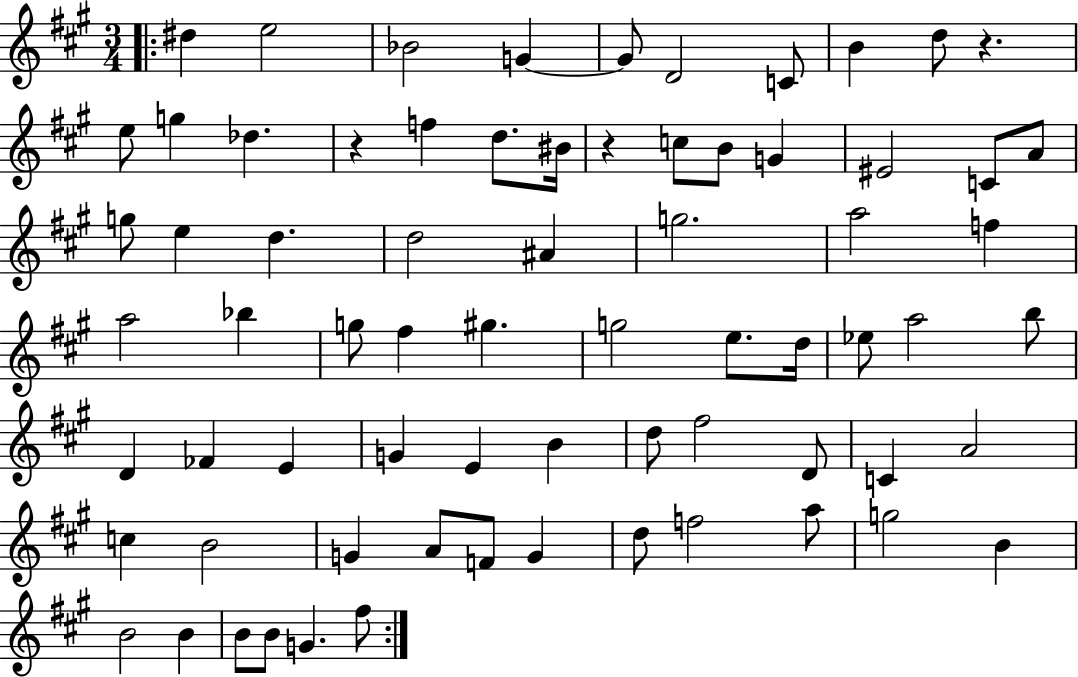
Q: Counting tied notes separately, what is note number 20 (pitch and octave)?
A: C4